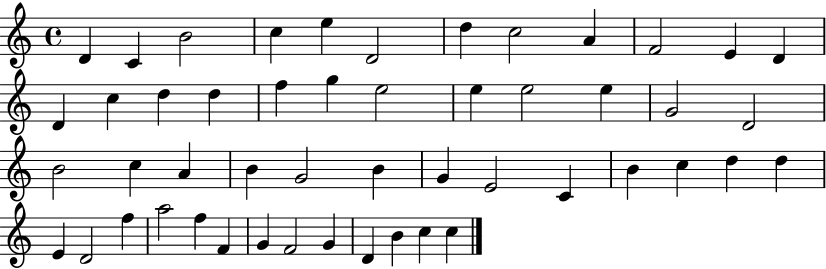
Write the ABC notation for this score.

X:1
T:
M:C
L:1/8
K:C
D2 C2 B4 | c2 e2 D4 | d2 c4 A2 | F4 E2 D2 |
D2 c2 d2 d2 | f2 g2 e4 | e2 e4 e2 | G4 D4 |
B4 c2 A2 | B2 G4 B2 | G2 E4 C2 | B2 c2 d2 d2 |
E2 D4 f2 | a4 f2 F2 | G2 F4 G2 | D2 B2 c2 c2 |]